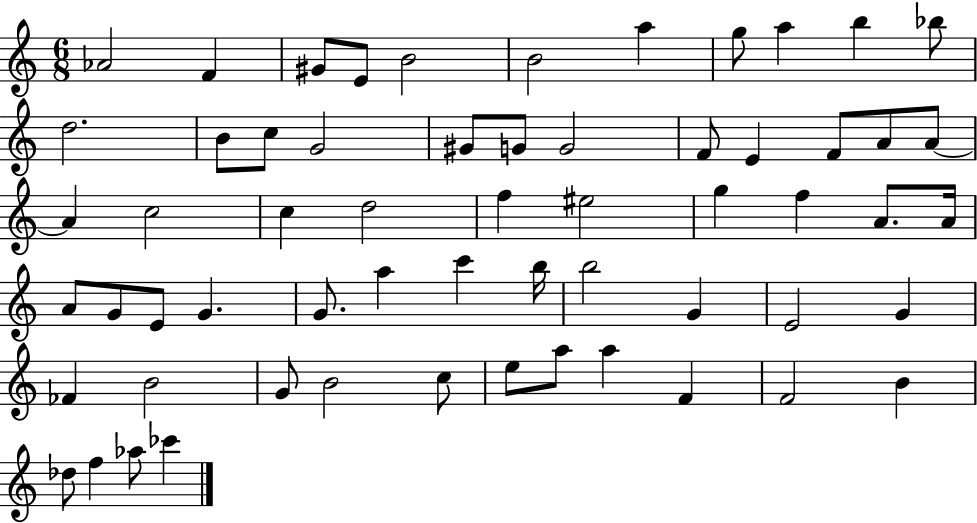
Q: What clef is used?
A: treble